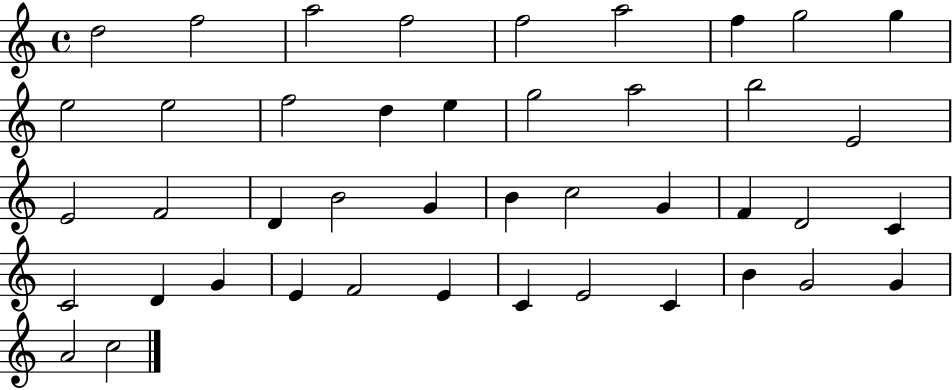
D5/h F5/h A5/h F5/h F5/h A5/h F5/q G5/h G5/q E5/h E5/h F5/h D5/q E5/q G5/h A5/h B5/h E4/h E4/h F4/h D4/q B4/h G4/q B4/q C5/h G4/q F4/q D4/h C4/q C4/h D4/q G4/q E4/q F4/h E4/q C4/q E4/h C4/q B4/q G4/h G4/q A4/h C5/h